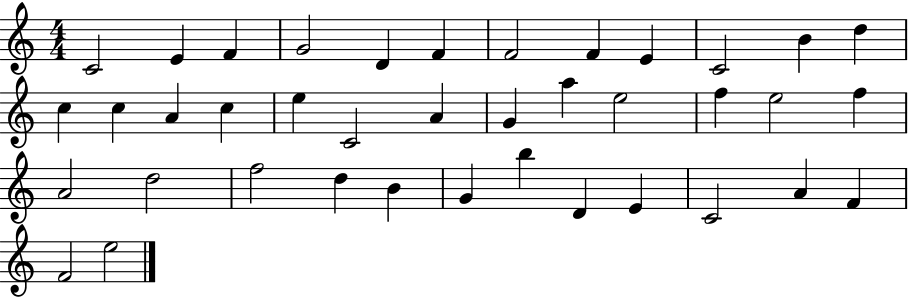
X:1
T:
M:4/4
L:1/8
K:C
C4 E2 F2 | G4 D2 F2 | F4 F2 E2 | C4 B2 d2 |
c2 c2 A2 c2 | e2 C4 A2 | G2 a2 e4 | f2 e4 f2 |
A4 d4 | f4 d2 B2 | G2 b2 D2 E2 | C4 A2 F2 |
F4 e4 |]